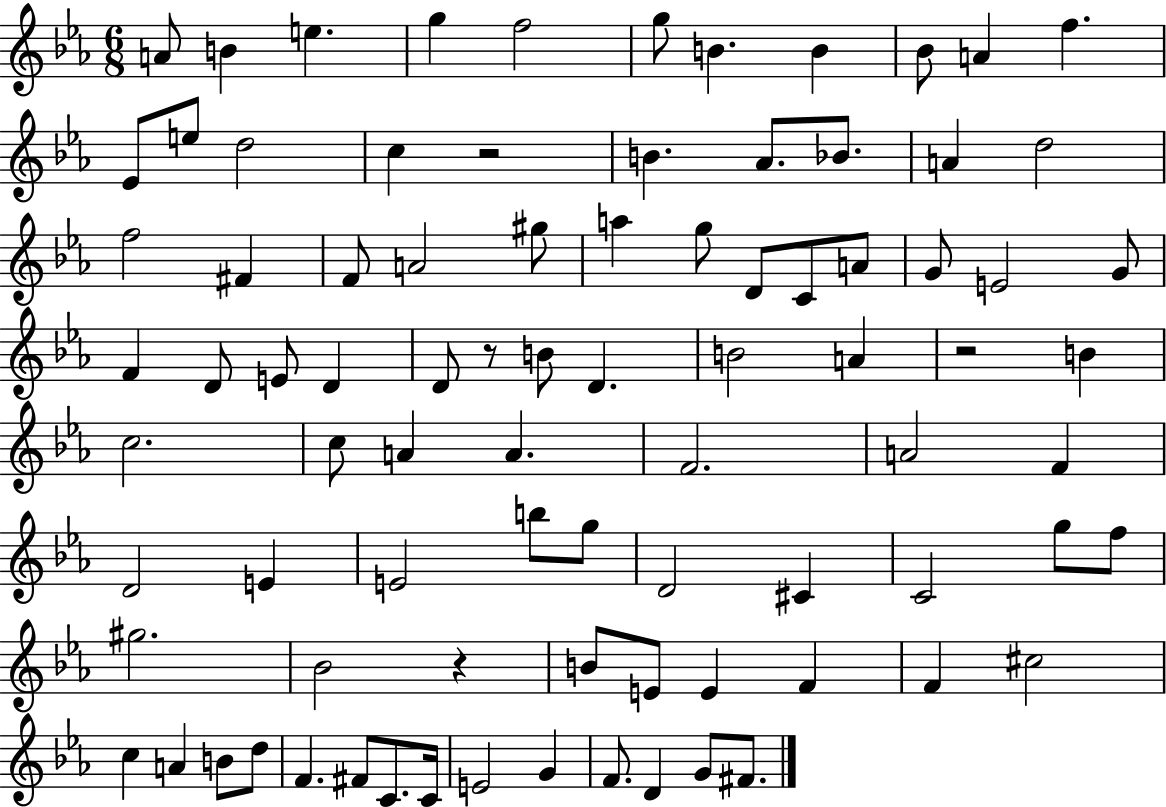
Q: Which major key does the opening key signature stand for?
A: Eb major